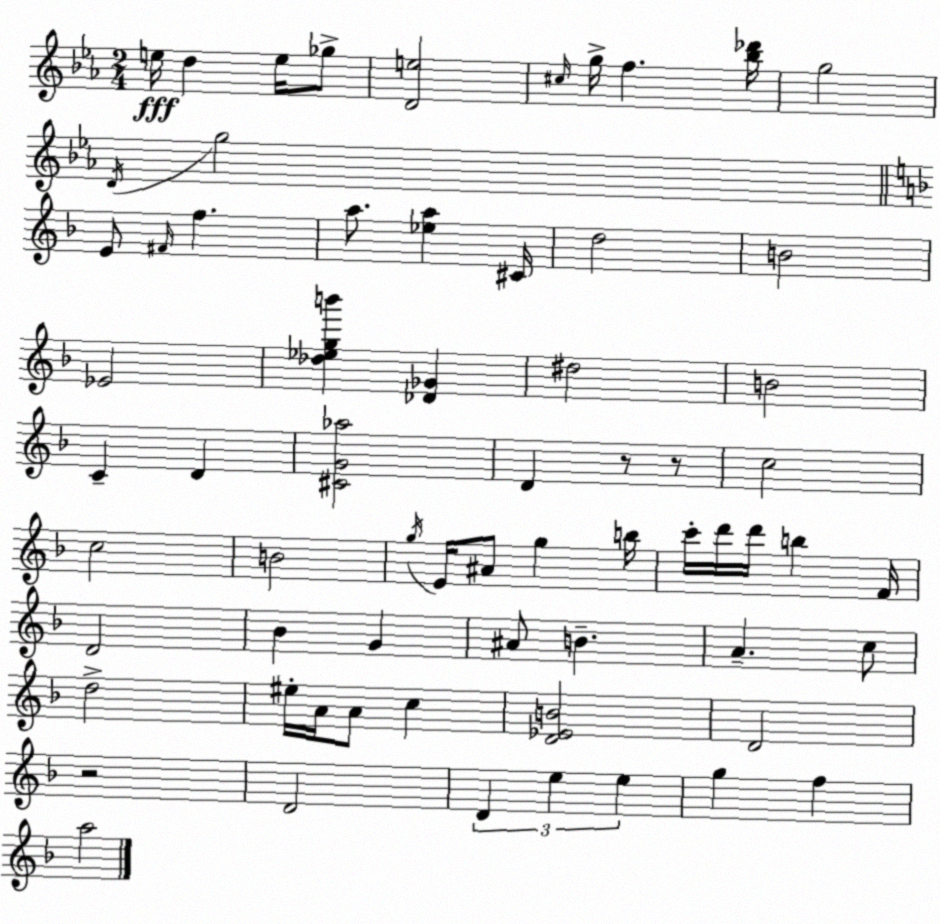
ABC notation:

X:1
T:
M:2/4
L:1/8
K:Cm
!fff!=e/2 d2 =e/2 !accent!_g | [D=e]4 | {^c/2} !accent!g/2 f3 [b_d']/2 | g4 |
{/D/2} g4 ||
K:F
E {^F/2} =f3 | a3/2 [_ea]2 ^C/2 | d4 | =B4 |
_E4 | [_d_eg=b']2 [_D_G]2 | ^d4 | =B4 |
!tenuto!C2 D2 | [^CG_a]4 | D2 z z | c4 |
c4 | =B4 | {/g/2} E/2 ^A g2 =b/2 | .c'/2 d'/2 d'/2 =b2 F/2 |
D4 | B2 G2 | ^A !tenuto!=B3 | !tenuto!A3 c |
!accent!d4 | .^e/2 A/2 A c2 | [D_E=B]4 | D4 |
z4 | D4 | (3D2 e2 e2 | g2 f2 |
a4 |]